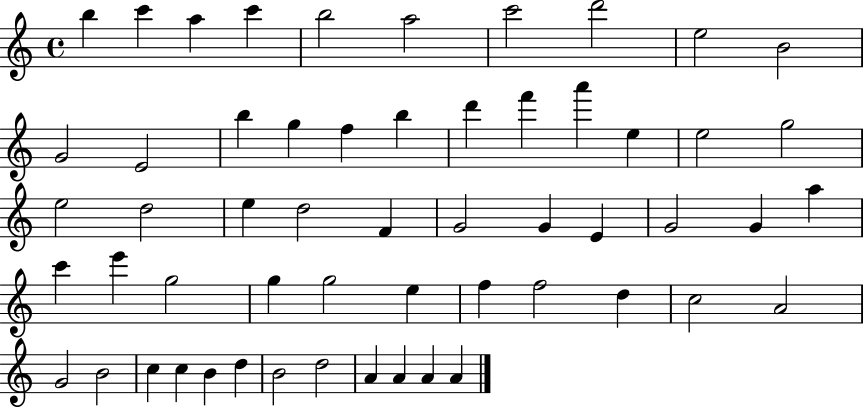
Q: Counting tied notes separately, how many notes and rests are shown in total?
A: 56